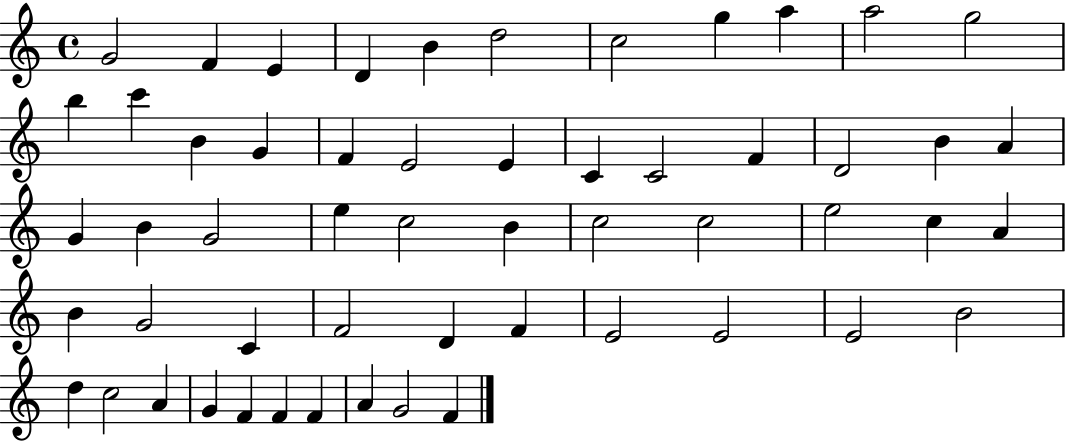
{
  \clef treble
  \time 4/4
  \defaultTimeSignature
  \key c \major
  g'2 f'4 e'4 | d'4 b'4 d''2 | c''2 g''4 a''4 | a''2 g''2 | \break b''4 c'''4 b'4 g'4 | f'4 e'2 e'4 | c'4 c'2 f'4 | d'2 b'4 a'4 | \break g'4 b'4 g'2 | e''4 c''2 b'4 | c''2 c''2 | e''2 c''4 a'4 | \break b'4 g'2 c'4 | f'2 d'4 f'4 | e'2 e'2 | e'2 b'2 | \break d''4 c''2 a'4 | g'4 f'4 f'4 f'4 | a'4 g'2 f'4 | \bar "|."
}